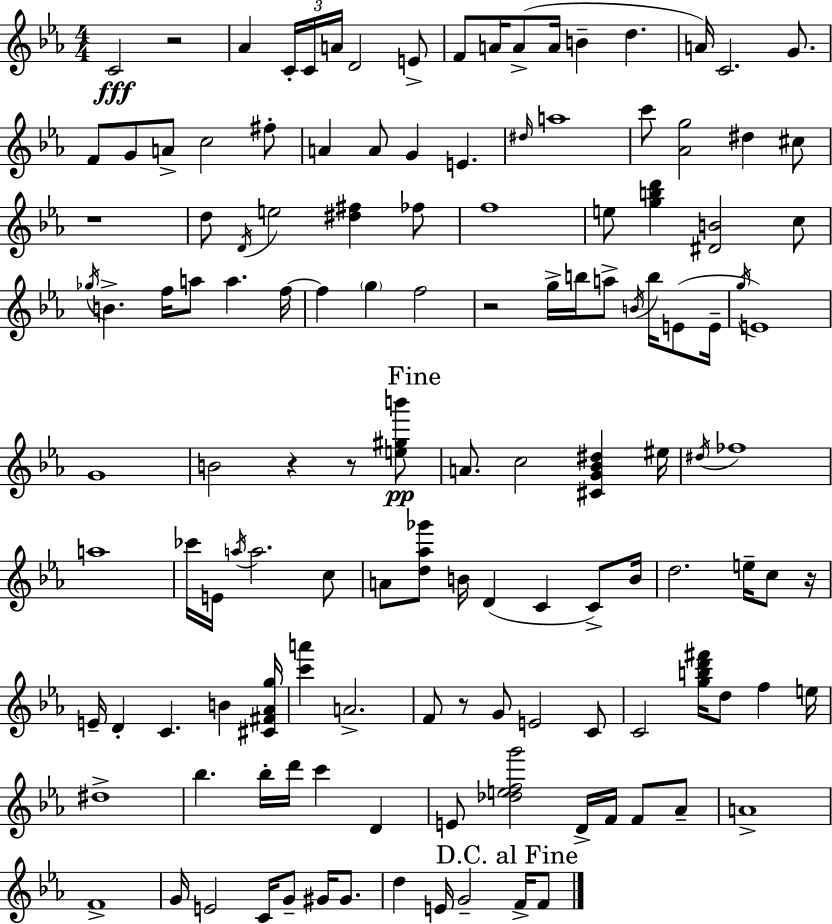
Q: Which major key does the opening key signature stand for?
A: Eb major